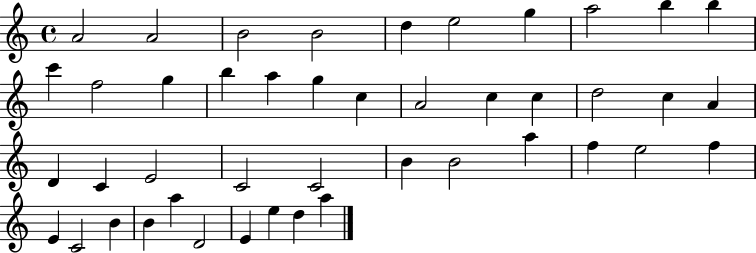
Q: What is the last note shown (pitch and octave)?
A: A5